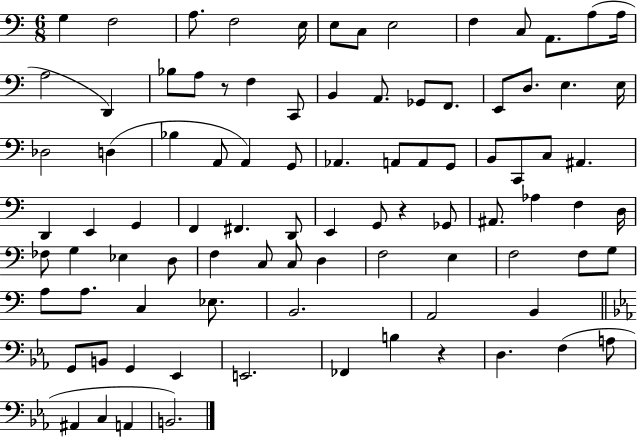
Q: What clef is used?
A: bass